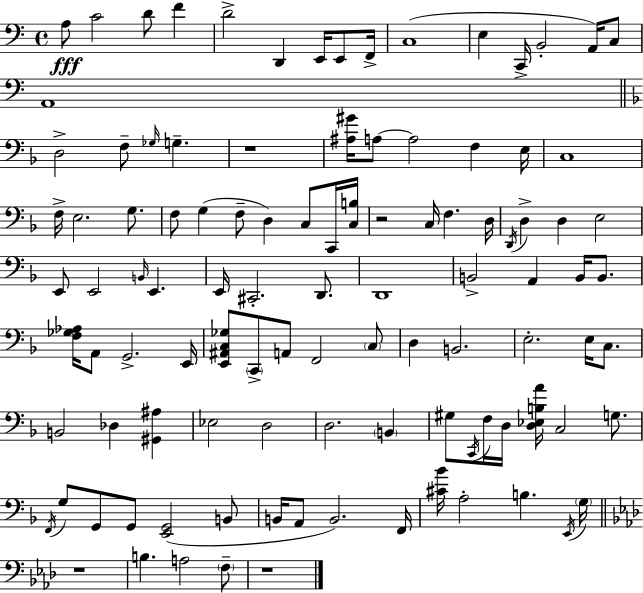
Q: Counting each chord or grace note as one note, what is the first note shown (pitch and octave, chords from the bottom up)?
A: A3